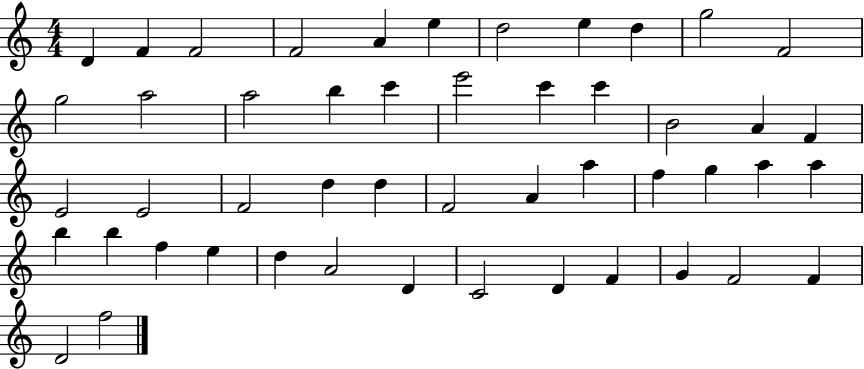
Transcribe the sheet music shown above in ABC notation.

X:1
T:
M:4/4
L:1/8
K:C
D2 F2 F4 | F4 A2 e2 | d4 e2 d2 | g4 F4 |
g4 a4 | a4 b2 c'2 | e'4 c'2 c'2 | B4 A2 F2 |
E4 E4 | F4 d2 d2 | F4 A2 a2 | f2 g2 a2 a2 |
b2 b2 f2 e2 | d2 A4 D2 | C4 D2 F2 | G2 F4 F2 |
D4 f4 |]